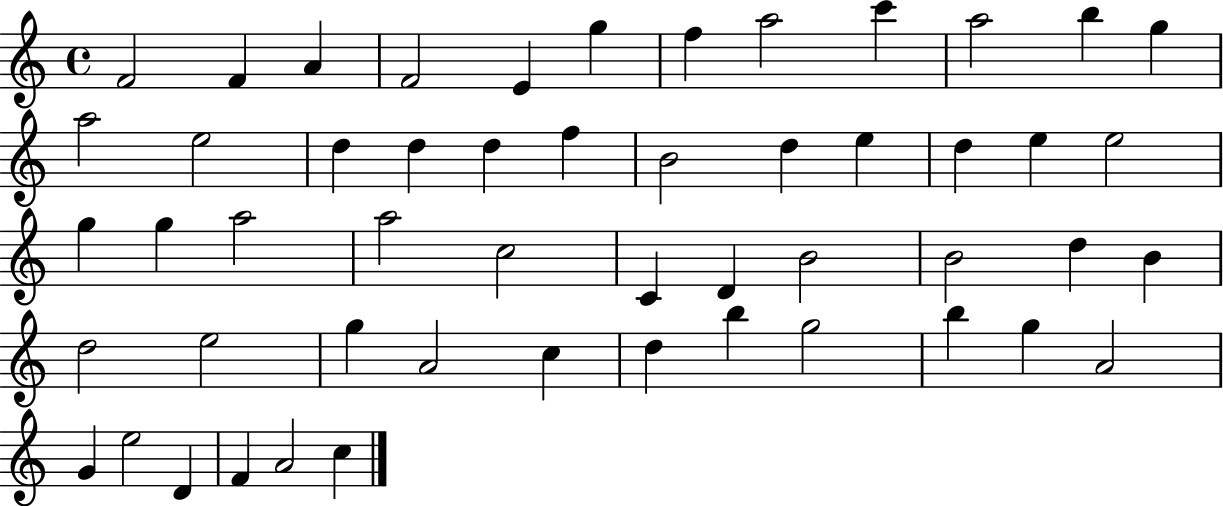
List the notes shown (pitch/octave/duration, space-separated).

F4/h F4/q A4/q F4/h E4/q G5/q F5/q A5/h C6/q A5/h B5/q G5/q A5/h E5/h D5/q D5/q D5/q F5/q B4/h D5/q E5/q D5/q E5/q E5/h G5/q G5/q A5/h A5/h C5/h C4/q D4/q B4/h B4/h D5/q B4/q D5/h E5/h G5/q A4/h C5/q D5/q B5/q G5/h B5/q G5/q A4/h G4/q E5/h D4/q F4/q A4/h C5/q